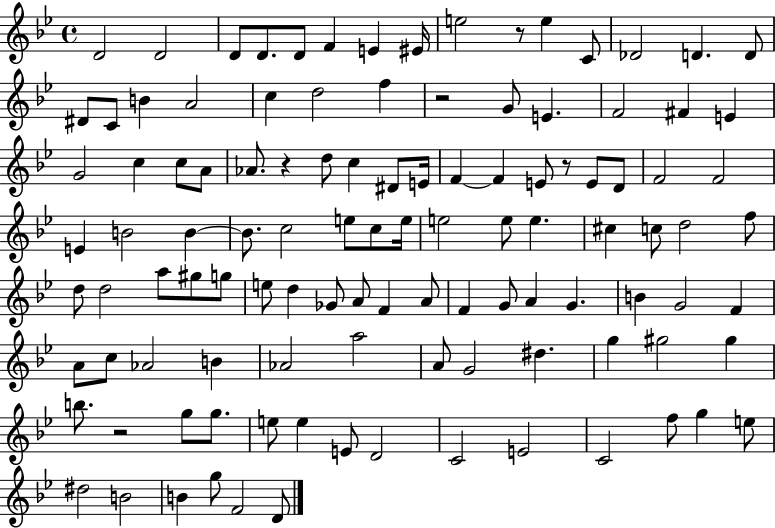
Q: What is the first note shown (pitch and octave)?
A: D4